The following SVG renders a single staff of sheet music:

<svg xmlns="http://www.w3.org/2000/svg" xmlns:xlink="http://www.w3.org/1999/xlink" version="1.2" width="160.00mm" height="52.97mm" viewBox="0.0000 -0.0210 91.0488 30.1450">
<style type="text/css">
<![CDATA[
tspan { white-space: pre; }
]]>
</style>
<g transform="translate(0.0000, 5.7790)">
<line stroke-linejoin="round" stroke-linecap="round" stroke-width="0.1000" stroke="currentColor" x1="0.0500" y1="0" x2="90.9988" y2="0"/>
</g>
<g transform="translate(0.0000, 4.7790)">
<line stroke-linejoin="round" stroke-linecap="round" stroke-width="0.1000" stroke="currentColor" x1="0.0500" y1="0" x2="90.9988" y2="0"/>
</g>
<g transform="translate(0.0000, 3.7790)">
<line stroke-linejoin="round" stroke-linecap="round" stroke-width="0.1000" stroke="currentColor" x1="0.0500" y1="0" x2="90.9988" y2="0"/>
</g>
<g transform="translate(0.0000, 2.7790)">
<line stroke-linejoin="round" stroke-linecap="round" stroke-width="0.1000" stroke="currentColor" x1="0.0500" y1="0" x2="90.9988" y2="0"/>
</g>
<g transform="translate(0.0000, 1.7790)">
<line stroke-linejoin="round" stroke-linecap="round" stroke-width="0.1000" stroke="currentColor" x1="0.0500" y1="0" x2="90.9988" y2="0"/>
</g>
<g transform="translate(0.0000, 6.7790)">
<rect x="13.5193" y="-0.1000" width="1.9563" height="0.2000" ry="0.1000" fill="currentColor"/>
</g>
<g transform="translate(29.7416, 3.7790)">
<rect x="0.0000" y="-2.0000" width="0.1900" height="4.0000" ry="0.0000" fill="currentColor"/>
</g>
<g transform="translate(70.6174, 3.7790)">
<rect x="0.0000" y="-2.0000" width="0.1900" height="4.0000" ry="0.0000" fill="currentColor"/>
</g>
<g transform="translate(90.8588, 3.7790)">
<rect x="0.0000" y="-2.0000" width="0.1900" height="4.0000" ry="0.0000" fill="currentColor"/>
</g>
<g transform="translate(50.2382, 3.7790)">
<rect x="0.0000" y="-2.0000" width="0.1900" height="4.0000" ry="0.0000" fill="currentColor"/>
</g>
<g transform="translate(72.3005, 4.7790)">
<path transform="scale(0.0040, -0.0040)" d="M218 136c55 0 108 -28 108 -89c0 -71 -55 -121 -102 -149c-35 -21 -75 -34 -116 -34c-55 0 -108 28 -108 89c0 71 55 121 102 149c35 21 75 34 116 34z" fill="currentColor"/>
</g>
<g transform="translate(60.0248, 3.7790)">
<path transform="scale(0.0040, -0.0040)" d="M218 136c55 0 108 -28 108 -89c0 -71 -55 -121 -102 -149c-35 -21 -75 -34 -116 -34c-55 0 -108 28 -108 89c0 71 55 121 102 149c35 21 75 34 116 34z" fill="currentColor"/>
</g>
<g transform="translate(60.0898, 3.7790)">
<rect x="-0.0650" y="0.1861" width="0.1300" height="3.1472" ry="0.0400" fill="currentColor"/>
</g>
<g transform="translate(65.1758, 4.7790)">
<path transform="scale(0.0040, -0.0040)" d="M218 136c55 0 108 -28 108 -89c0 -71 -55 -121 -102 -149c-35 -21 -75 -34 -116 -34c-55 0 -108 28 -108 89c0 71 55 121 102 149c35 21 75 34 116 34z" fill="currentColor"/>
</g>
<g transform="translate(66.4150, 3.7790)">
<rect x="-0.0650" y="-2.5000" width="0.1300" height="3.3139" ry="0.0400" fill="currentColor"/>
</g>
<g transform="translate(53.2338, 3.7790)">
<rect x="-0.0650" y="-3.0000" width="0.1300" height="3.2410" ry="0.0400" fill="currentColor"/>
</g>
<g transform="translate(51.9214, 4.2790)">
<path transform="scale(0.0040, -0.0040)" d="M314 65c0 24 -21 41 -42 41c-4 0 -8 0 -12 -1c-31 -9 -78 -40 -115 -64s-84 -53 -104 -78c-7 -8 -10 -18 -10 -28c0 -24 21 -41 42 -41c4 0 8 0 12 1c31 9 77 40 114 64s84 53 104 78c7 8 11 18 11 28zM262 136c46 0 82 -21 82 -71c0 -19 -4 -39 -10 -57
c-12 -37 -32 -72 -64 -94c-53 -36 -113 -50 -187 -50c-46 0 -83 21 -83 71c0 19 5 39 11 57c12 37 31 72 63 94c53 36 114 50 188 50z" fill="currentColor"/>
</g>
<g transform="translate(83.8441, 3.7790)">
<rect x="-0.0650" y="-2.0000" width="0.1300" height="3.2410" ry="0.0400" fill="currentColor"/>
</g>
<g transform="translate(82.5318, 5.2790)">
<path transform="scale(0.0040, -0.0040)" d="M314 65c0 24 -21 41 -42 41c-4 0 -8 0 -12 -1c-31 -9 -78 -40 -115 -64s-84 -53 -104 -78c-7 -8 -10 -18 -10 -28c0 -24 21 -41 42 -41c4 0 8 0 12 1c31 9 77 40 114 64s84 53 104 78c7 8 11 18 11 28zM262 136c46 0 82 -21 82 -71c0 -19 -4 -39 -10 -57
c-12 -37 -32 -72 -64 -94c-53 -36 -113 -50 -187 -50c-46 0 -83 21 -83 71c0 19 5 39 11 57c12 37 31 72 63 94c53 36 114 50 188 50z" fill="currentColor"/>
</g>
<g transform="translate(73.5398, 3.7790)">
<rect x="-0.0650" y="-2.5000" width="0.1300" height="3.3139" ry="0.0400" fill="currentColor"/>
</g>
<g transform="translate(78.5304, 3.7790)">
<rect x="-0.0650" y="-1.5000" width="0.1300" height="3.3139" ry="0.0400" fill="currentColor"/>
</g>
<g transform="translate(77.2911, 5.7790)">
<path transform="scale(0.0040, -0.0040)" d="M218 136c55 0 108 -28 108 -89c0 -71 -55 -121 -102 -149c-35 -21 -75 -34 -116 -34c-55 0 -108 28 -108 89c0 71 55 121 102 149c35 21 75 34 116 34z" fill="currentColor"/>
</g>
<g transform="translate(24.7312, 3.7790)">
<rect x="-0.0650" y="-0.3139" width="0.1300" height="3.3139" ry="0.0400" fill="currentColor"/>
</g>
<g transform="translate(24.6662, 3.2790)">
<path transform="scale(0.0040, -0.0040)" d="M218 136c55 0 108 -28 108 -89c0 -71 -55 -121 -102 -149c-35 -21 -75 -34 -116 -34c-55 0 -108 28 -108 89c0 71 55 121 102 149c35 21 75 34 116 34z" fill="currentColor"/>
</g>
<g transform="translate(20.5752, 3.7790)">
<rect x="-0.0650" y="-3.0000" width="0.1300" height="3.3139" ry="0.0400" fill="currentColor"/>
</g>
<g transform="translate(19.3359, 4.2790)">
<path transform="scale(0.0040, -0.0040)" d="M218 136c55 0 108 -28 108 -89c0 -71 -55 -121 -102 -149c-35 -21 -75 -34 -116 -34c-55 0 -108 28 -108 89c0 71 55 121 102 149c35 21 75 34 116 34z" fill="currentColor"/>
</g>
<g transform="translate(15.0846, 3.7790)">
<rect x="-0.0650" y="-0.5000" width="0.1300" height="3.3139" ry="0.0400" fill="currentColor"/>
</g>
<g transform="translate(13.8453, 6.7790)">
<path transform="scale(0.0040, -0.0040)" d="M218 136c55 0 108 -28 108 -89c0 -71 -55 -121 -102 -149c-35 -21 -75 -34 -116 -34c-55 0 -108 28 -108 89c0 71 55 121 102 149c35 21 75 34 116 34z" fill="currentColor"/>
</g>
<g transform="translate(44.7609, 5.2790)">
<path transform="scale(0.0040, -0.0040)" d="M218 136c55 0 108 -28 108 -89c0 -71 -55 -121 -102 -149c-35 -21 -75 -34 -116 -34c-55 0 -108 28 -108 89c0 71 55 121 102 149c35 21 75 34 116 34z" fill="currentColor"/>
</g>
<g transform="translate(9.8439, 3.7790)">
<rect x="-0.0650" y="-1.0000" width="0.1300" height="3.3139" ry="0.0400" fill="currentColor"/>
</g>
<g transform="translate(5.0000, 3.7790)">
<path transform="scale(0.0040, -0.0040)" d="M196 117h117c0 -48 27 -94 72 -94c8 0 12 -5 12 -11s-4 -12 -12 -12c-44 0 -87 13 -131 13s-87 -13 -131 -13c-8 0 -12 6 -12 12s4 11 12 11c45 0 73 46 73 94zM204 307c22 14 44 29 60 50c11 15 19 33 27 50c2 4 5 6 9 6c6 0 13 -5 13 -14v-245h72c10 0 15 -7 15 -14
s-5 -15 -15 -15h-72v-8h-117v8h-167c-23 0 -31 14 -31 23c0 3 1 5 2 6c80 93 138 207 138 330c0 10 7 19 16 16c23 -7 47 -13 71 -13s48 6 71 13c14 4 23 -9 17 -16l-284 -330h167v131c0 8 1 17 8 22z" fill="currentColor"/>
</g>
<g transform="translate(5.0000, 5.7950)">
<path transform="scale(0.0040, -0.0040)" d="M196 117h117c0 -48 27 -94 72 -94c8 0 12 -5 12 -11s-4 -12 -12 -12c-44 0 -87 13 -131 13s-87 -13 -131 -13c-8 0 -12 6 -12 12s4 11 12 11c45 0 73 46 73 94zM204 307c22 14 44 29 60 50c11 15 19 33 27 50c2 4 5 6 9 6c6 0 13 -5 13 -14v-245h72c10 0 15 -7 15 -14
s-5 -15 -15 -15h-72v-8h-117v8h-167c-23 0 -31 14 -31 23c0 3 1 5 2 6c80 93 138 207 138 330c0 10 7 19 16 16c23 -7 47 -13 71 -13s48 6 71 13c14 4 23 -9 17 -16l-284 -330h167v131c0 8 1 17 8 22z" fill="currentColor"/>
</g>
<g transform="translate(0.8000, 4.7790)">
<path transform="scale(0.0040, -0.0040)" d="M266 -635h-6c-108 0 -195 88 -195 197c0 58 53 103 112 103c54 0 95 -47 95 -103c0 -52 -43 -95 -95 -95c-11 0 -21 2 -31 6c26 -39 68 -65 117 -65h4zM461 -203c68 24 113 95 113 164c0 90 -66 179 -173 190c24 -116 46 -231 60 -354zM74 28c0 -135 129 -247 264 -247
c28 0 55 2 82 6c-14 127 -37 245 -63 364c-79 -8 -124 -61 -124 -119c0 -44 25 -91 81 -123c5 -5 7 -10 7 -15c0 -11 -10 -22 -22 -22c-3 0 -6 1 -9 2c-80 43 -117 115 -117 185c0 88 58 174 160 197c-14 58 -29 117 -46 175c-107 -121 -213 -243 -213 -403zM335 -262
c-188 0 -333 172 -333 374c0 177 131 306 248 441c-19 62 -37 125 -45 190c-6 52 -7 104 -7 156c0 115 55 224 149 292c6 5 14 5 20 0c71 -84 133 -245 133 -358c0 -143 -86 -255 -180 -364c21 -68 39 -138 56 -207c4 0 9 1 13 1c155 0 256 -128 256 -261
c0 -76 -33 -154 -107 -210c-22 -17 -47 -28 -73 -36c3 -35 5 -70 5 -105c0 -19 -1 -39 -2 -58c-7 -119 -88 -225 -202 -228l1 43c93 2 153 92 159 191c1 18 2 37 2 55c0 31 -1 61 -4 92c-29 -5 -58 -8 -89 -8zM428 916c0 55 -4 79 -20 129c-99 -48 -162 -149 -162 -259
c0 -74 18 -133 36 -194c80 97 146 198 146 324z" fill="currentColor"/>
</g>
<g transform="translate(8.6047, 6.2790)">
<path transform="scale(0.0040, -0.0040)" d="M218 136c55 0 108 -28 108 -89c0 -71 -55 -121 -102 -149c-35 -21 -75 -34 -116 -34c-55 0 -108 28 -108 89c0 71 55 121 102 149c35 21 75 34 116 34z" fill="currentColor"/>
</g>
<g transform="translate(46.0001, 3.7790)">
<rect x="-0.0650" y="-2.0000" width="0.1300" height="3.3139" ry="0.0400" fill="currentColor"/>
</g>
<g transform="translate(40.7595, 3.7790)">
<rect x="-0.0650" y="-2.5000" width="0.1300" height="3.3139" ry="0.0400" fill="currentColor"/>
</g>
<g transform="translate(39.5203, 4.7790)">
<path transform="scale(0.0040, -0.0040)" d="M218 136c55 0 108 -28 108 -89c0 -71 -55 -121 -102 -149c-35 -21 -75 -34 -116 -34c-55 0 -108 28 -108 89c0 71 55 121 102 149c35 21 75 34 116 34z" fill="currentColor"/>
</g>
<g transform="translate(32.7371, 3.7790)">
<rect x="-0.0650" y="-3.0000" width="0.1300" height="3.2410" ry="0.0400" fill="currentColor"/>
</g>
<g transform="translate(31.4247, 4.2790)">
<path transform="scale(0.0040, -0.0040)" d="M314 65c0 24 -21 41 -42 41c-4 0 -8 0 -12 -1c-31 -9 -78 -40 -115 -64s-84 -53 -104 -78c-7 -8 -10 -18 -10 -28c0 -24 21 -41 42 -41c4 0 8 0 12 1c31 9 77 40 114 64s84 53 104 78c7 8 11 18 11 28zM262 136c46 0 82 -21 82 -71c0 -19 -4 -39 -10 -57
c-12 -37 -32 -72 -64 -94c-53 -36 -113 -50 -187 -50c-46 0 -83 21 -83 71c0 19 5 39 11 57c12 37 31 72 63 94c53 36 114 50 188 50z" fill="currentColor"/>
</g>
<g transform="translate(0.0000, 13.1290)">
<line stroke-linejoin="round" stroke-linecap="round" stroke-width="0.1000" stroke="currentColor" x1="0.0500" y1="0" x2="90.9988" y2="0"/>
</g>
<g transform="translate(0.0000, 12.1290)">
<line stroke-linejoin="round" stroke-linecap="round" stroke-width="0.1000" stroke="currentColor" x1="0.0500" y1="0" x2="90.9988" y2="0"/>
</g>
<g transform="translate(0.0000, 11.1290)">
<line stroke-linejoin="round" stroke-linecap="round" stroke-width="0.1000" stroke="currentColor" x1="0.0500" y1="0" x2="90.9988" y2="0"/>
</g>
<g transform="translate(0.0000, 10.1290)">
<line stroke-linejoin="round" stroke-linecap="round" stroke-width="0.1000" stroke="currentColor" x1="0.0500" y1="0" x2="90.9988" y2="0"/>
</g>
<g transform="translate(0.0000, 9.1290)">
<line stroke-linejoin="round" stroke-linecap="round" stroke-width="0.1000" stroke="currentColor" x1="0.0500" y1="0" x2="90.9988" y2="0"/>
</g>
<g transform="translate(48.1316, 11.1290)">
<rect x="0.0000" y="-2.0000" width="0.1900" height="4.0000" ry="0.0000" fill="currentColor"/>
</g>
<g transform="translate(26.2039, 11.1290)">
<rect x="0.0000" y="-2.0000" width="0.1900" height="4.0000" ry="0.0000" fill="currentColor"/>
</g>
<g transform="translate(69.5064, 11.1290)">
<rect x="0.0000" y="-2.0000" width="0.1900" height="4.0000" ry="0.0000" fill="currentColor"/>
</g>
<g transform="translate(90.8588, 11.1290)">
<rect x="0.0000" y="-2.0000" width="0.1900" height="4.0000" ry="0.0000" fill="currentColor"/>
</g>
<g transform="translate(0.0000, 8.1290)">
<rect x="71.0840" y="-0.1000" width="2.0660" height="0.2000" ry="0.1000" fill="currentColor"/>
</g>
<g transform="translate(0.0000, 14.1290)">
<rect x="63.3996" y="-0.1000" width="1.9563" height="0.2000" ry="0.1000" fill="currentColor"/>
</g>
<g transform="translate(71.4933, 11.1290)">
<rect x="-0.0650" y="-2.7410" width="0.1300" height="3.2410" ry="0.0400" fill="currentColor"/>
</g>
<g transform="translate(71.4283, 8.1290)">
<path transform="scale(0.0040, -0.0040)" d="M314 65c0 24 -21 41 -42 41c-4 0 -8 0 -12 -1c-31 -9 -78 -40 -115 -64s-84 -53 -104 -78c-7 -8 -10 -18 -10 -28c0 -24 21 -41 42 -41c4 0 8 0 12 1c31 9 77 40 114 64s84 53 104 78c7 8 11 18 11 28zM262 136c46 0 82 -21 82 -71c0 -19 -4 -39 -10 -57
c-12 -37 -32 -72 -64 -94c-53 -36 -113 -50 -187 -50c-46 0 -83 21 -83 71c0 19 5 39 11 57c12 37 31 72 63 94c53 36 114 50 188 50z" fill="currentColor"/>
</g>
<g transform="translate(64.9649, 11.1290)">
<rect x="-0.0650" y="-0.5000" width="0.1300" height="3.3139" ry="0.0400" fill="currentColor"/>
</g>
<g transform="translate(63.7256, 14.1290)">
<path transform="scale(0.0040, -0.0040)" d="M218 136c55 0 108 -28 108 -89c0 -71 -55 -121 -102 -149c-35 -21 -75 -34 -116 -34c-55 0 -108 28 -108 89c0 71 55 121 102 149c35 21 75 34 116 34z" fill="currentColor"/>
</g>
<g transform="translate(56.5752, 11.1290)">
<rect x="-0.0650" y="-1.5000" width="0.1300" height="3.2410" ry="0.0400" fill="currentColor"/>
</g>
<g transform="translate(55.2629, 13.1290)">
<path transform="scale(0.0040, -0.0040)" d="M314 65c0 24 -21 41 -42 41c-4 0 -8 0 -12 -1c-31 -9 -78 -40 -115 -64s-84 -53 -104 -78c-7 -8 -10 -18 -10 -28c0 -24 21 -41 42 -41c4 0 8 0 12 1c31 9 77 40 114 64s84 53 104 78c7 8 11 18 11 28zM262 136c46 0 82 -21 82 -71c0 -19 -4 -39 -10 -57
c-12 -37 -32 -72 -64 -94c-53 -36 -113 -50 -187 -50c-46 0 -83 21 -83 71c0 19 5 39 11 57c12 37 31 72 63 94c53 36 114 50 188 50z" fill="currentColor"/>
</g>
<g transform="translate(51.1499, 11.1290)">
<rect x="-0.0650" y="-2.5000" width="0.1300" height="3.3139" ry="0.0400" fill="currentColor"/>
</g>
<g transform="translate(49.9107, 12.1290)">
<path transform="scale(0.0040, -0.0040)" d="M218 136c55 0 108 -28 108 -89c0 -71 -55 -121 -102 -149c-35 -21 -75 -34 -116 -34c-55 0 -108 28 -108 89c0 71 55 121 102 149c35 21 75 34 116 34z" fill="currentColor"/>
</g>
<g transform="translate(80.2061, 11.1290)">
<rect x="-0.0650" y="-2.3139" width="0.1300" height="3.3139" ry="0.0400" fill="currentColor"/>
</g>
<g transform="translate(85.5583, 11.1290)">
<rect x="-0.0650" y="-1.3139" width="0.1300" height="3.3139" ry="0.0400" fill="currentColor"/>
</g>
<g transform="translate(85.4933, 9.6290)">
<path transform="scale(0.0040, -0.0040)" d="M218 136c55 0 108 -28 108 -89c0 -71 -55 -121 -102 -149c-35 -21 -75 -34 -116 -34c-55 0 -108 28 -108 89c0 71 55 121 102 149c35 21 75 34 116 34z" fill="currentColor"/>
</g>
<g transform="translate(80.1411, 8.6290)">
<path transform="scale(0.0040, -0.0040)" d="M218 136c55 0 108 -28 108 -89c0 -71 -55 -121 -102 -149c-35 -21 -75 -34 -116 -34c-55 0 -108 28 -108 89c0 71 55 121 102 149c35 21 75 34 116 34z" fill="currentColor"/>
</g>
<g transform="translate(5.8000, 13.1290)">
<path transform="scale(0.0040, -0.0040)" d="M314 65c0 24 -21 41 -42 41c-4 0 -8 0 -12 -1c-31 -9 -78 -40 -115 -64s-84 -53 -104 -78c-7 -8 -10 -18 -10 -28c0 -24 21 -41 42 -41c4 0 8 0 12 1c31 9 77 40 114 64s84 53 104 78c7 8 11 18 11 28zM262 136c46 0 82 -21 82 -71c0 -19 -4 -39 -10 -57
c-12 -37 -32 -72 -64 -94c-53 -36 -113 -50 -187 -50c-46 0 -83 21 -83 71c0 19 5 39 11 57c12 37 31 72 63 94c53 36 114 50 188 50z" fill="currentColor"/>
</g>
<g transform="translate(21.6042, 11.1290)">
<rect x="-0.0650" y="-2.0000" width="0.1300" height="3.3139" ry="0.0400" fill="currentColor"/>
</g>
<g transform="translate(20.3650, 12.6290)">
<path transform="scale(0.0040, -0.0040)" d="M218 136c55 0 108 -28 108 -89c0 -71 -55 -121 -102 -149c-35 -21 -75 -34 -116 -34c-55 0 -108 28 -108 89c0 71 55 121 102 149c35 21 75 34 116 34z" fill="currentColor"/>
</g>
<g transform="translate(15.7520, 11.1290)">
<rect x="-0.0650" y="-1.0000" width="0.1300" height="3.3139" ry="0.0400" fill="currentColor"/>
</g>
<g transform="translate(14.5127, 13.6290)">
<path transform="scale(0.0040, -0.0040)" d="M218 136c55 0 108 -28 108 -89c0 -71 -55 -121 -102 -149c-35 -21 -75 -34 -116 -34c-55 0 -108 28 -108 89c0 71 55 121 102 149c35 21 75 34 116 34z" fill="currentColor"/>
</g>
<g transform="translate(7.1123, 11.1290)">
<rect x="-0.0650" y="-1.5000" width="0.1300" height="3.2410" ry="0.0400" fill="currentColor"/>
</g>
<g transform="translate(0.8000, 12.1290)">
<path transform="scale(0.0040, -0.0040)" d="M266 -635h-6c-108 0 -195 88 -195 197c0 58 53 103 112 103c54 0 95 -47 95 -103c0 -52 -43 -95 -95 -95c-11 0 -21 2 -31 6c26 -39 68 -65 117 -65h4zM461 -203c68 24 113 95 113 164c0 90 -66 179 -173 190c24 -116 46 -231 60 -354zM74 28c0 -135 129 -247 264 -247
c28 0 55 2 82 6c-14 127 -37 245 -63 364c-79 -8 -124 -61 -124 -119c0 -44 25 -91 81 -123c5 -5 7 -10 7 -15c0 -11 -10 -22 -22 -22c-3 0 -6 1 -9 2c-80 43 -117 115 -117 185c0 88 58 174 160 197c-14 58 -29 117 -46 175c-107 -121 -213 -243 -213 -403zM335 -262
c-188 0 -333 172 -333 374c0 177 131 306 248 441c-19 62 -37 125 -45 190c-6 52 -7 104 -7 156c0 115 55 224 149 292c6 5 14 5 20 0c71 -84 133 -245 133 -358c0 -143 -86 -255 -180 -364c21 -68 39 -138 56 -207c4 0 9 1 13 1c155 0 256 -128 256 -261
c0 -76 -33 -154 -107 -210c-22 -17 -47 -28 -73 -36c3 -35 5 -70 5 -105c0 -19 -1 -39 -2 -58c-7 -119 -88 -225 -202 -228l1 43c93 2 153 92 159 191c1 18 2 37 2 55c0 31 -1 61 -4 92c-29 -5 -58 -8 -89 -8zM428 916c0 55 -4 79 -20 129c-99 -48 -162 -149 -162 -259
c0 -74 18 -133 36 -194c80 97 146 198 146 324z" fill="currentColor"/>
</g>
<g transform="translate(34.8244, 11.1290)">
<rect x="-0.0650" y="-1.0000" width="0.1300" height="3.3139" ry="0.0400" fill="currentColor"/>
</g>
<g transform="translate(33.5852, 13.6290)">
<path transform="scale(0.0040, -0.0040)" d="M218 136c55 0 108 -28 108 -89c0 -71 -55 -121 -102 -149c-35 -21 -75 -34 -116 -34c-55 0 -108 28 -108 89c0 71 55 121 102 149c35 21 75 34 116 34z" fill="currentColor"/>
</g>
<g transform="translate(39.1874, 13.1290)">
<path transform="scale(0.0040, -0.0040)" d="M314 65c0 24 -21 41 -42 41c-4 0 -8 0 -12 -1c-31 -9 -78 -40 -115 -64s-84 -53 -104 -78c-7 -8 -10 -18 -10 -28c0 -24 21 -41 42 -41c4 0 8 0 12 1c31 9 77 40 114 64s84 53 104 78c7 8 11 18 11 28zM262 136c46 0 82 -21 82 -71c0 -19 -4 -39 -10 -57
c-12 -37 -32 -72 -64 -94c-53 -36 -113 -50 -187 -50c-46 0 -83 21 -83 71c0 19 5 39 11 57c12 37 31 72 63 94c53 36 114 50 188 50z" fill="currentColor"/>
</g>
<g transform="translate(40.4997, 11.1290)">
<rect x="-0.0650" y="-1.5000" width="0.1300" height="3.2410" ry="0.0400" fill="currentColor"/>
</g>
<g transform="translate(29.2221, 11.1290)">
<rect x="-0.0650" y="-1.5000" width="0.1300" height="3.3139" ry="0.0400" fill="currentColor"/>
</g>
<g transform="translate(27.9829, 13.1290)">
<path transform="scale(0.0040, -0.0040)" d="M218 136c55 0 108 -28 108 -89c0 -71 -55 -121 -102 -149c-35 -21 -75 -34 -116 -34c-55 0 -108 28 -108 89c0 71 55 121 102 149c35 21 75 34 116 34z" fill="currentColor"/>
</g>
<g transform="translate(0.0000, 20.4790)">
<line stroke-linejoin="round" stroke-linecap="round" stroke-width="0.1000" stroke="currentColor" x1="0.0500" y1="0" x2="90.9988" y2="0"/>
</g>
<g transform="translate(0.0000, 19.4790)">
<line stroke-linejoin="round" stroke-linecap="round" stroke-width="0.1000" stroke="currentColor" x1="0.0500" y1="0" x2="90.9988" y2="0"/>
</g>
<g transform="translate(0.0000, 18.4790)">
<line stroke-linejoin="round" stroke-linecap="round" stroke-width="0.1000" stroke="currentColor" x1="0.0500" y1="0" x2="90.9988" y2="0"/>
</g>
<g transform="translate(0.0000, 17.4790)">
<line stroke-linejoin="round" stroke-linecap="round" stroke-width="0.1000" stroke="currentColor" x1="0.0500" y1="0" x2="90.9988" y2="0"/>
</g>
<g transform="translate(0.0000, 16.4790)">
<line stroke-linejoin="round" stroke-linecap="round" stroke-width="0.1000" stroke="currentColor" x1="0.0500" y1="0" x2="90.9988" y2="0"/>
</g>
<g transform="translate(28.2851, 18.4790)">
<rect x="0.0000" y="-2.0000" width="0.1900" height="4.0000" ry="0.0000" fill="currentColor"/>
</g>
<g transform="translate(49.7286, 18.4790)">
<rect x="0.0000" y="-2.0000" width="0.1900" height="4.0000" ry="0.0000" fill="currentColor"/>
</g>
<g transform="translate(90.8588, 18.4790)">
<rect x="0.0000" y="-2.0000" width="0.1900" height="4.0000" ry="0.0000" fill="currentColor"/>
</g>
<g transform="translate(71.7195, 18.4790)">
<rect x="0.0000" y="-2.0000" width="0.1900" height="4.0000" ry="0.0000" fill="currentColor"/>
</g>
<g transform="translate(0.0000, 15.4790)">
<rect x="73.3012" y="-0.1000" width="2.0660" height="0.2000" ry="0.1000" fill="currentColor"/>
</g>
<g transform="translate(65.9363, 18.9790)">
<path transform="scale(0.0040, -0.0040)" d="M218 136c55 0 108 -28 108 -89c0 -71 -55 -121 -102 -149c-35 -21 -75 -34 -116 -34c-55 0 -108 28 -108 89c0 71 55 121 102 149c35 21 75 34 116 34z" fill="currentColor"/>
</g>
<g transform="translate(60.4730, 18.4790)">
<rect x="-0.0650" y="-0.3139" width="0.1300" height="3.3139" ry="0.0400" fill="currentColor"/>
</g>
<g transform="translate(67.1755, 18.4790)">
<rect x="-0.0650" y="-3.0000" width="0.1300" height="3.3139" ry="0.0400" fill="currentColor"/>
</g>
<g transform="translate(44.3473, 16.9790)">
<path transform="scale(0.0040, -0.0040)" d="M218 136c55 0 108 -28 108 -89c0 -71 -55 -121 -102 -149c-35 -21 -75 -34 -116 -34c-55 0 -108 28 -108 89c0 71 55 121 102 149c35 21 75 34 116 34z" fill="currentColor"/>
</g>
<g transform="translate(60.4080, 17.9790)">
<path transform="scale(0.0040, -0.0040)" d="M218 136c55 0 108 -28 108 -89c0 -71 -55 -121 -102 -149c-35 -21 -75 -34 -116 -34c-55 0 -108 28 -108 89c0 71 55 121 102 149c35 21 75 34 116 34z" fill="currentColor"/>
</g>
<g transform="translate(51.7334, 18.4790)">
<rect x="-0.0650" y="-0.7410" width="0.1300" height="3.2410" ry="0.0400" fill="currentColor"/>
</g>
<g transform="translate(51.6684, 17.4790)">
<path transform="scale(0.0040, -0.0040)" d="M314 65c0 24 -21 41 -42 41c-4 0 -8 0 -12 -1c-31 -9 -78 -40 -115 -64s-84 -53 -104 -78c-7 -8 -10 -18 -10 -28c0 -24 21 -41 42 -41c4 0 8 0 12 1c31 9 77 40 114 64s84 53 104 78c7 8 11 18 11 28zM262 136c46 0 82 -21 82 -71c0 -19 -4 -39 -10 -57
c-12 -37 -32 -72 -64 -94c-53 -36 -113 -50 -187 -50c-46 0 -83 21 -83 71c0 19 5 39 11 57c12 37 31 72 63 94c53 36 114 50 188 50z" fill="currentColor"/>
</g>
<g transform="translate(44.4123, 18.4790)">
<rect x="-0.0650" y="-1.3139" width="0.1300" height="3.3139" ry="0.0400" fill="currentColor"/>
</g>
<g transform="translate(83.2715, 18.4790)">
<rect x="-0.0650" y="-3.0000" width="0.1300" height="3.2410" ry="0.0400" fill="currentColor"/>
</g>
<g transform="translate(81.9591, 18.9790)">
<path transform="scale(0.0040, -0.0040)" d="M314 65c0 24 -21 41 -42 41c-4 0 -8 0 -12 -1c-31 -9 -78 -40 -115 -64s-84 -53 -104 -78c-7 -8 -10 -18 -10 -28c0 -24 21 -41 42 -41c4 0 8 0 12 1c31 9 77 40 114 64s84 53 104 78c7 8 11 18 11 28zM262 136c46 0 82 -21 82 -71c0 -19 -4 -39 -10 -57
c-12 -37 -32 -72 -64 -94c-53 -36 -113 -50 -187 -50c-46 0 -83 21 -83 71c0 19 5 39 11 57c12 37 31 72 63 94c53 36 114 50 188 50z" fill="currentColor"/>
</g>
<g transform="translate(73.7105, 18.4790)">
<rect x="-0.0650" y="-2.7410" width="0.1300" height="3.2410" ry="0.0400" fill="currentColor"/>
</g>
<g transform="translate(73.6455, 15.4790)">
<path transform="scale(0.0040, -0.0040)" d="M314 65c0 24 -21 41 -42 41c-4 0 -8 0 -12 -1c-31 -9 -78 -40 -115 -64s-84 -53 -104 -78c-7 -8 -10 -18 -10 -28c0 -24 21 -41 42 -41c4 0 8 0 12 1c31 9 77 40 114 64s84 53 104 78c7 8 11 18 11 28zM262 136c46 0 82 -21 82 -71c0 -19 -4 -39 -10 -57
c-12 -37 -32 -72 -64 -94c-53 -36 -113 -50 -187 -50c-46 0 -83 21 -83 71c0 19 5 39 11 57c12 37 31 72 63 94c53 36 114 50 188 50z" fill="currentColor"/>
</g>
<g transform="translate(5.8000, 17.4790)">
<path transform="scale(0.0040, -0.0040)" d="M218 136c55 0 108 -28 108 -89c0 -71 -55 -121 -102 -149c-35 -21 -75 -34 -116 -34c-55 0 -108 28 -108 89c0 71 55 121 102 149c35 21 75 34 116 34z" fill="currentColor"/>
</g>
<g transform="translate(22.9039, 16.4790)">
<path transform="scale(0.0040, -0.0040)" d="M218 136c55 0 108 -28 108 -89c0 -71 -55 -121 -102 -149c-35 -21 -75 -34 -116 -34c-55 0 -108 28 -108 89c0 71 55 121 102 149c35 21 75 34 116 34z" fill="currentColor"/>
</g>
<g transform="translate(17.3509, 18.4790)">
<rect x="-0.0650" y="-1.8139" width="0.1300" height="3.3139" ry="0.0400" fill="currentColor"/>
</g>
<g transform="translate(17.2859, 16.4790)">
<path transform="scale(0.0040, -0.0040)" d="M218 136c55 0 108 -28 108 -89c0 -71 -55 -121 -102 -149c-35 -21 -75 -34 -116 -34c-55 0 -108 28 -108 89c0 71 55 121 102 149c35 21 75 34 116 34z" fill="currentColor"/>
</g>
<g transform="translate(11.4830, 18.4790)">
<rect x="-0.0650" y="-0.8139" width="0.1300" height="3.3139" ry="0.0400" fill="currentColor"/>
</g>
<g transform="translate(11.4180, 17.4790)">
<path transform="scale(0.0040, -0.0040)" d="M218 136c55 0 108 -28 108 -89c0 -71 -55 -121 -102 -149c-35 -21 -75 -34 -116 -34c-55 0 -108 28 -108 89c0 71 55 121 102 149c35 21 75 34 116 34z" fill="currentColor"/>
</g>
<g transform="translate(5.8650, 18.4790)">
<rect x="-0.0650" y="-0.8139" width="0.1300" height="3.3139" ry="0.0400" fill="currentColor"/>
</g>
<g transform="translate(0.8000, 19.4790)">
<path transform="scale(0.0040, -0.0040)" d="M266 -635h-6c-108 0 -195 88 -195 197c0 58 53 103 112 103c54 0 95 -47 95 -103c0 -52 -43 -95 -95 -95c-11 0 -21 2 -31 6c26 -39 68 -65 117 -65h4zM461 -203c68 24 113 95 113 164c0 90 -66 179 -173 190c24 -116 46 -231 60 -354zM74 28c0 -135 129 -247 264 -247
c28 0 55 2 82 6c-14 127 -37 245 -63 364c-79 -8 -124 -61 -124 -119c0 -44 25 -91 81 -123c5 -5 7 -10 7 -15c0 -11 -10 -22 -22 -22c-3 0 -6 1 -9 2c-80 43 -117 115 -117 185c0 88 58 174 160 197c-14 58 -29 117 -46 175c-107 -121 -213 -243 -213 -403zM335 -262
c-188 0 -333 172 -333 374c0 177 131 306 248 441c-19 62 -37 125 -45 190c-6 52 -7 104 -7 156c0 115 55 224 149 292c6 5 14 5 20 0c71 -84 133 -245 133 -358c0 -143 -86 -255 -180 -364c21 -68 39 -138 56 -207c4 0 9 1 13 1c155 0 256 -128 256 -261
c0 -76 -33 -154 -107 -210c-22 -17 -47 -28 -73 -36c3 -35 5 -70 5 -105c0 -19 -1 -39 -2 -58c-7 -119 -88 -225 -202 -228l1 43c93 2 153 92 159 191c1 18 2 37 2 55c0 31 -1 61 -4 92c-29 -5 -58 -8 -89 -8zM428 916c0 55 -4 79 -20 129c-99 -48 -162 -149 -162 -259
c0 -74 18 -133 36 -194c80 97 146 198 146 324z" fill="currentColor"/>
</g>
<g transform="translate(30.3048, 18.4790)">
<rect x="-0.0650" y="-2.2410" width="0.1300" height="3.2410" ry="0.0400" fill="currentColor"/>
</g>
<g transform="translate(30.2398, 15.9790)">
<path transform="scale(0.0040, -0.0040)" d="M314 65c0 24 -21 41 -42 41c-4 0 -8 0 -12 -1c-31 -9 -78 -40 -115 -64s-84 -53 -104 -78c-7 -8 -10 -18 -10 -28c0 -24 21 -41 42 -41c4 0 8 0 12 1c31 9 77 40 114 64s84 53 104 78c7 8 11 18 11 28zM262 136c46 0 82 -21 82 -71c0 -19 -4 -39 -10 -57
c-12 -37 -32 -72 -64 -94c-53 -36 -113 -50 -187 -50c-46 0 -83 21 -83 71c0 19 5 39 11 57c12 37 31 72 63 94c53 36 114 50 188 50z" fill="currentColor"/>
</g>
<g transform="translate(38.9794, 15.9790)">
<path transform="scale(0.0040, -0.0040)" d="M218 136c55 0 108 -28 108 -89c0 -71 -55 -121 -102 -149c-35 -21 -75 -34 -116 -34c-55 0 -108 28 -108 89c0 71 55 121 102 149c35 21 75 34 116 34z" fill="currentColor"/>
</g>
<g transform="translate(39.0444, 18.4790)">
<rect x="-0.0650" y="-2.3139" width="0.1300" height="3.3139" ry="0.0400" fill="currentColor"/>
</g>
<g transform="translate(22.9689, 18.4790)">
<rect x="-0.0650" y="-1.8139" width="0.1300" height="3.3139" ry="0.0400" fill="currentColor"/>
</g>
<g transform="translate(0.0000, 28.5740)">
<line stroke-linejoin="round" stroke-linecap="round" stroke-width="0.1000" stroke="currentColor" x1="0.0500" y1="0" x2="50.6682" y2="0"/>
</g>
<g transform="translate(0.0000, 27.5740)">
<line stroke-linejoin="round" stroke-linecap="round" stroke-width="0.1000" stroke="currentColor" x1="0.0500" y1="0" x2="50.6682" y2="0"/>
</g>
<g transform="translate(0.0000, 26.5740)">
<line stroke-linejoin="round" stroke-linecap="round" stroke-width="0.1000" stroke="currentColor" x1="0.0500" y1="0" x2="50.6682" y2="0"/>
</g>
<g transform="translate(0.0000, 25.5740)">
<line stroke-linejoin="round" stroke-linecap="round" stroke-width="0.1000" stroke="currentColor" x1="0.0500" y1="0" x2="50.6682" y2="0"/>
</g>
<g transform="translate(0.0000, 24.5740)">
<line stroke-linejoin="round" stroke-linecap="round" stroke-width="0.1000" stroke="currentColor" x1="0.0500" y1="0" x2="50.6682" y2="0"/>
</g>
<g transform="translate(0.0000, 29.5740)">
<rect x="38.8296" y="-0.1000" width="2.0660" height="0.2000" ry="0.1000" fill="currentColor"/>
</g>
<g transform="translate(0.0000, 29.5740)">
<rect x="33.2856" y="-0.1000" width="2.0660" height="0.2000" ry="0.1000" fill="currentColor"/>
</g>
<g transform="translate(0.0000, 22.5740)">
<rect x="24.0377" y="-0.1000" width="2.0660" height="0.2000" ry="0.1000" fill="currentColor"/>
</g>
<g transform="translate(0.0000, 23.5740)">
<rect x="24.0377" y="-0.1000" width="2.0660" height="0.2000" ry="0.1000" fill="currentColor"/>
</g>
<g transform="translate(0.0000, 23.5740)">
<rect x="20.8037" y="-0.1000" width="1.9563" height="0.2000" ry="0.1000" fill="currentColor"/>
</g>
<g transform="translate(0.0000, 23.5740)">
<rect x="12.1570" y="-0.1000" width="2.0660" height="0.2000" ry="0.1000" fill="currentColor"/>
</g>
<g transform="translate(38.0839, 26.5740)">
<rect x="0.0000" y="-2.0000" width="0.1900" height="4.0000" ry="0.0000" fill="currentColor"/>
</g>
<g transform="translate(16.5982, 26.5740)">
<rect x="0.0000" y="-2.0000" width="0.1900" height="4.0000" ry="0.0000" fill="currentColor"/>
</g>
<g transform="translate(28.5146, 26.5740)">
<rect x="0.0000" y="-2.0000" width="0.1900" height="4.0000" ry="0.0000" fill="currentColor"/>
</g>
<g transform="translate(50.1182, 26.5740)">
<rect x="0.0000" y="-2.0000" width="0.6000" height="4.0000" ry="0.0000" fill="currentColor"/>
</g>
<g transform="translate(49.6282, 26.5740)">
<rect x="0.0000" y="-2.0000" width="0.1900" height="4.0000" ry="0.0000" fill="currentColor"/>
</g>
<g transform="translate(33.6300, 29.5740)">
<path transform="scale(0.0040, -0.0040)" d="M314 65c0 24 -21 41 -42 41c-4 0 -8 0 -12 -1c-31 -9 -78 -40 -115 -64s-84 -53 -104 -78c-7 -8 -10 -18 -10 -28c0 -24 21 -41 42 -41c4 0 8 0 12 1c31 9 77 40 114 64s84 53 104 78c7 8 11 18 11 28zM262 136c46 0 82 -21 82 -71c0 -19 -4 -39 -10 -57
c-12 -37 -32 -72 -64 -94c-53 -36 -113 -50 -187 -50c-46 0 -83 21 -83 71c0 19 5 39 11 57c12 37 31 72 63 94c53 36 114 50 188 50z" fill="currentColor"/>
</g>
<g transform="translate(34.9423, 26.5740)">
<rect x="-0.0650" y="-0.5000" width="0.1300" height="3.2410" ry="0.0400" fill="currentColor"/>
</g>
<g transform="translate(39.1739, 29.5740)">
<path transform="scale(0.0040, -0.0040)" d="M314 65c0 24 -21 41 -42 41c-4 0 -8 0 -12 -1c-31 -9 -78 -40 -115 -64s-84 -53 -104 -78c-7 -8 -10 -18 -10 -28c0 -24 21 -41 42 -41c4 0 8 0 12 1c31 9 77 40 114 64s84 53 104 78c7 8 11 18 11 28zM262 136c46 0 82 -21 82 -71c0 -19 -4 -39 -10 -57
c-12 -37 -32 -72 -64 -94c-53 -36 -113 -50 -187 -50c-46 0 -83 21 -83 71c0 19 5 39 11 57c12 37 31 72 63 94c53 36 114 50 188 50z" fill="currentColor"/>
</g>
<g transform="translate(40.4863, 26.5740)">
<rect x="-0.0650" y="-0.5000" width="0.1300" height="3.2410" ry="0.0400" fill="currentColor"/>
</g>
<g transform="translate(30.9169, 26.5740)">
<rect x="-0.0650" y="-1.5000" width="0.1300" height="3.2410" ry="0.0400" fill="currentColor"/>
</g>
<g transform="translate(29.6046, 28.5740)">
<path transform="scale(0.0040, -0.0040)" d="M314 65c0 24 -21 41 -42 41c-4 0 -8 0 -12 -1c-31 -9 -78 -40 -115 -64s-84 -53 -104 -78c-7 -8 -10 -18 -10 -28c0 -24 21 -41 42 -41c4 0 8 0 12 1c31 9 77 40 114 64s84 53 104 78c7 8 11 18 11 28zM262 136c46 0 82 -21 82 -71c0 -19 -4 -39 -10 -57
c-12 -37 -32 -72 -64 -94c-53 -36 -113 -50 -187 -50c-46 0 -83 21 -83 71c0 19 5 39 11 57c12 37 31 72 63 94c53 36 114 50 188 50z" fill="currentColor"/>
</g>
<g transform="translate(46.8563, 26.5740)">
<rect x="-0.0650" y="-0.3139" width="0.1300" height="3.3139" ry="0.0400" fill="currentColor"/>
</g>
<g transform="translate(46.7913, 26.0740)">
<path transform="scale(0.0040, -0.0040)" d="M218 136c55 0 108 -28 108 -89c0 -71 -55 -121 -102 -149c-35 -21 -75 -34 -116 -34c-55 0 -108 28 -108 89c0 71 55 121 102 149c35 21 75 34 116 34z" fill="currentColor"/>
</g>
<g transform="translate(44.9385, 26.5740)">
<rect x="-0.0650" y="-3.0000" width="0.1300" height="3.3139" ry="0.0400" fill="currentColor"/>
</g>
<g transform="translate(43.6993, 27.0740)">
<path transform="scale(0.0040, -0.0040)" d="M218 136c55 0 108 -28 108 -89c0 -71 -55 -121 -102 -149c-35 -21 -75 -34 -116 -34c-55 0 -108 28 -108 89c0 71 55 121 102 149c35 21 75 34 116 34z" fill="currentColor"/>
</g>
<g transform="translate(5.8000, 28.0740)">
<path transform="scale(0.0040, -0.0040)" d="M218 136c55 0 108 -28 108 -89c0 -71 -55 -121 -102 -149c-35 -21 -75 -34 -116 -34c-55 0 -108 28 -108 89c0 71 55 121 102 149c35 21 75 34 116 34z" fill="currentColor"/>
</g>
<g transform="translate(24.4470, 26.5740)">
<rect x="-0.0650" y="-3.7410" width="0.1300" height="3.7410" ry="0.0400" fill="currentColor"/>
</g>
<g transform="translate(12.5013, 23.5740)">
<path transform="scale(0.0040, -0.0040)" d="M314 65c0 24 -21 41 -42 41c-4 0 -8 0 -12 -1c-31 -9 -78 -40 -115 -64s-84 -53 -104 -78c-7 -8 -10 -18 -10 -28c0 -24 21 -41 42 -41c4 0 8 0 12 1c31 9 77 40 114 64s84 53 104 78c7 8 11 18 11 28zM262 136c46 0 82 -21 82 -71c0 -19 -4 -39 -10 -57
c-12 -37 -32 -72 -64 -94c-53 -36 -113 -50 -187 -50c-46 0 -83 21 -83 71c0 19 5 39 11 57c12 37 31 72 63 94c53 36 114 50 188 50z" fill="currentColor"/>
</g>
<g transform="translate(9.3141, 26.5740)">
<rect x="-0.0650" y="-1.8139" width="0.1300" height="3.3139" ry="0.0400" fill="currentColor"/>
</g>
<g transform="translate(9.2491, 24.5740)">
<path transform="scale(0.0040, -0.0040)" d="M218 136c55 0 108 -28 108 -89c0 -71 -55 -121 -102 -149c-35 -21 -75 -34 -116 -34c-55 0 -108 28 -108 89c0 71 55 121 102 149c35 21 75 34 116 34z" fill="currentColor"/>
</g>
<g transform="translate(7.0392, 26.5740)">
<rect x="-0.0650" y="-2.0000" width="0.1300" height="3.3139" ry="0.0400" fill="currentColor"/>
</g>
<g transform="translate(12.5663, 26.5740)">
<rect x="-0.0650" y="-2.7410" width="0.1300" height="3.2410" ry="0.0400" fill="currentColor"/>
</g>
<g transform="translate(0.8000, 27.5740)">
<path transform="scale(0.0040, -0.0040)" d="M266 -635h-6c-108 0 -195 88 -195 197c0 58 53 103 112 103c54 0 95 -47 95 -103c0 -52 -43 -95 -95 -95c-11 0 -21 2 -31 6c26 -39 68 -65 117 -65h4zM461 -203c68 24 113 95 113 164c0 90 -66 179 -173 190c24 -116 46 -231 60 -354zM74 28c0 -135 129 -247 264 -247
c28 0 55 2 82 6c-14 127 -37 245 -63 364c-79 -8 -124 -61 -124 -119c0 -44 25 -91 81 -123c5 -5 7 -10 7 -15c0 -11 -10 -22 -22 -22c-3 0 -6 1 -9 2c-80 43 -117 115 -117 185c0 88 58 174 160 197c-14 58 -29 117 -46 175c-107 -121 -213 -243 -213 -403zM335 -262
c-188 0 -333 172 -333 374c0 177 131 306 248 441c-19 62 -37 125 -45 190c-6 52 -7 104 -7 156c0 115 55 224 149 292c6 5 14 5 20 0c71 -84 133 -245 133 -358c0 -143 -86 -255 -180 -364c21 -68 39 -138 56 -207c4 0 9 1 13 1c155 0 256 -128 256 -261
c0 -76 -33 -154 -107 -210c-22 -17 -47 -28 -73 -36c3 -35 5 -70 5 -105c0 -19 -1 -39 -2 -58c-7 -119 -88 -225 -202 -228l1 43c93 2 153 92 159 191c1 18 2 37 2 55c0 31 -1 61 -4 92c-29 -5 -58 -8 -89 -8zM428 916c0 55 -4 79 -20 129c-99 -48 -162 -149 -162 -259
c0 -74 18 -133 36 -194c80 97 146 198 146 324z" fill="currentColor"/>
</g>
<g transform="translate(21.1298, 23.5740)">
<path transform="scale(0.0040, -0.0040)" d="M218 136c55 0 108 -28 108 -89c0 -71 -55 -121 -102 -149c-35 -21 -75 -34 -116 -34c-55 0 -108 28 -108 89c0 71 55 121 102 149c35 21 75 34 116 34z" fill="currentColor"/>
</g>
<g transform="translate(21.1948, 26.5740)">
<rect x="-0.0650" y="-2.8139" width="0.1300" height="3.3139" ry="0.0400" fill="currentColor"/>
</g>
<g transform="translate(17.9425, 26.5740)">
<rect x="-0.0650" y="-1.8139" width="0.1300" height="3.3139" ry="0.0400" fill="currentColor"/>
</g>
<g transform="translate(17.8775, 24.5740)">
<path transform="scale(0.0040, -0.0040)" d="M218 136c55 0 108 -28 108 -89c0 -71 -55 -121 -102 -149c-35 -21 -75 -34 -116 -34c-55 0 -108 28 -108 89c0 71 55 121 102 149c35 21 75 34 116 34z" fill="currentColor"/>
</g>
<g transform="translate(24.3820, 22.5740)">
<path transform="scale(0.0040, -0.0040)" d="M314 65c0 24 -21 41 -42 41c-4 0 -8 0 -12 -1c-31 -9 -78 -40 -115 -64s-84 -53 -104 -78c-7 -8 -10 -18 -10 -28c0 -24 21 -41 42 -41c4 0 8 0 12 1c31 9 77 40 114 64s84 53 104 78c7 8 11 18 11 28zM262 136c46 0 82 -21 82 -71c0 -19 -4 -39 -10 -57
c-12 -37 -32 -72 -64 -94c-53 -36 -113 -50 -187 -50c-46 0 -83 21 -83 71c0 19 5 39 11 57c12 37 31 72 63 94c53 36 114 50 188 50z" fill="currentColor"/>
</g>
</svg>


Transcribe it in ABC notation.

X:1
T:
M:4/4
L:1/8
K:C
D2 C2 A2 c2 | A4 G2 F2 | A4 B2 G2 | G2 E2 F4 |
E4 D2 F2 | E2 D2 E4 | G2 E4 C2 | a4 g2 e2 |
d2 d2 f2 f2 | g4 g2 e2 | d4 c2 A2 | a4 A4 |
F2 f2 a4 | f2 a2 c'4 | E4 C4 | C4 A2 c2 |]